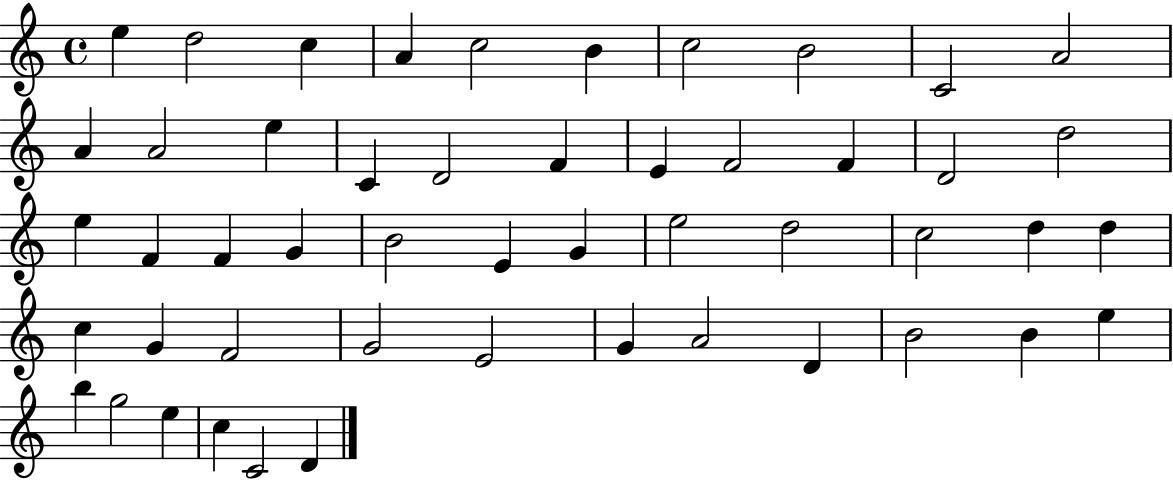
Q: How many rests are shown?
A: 0